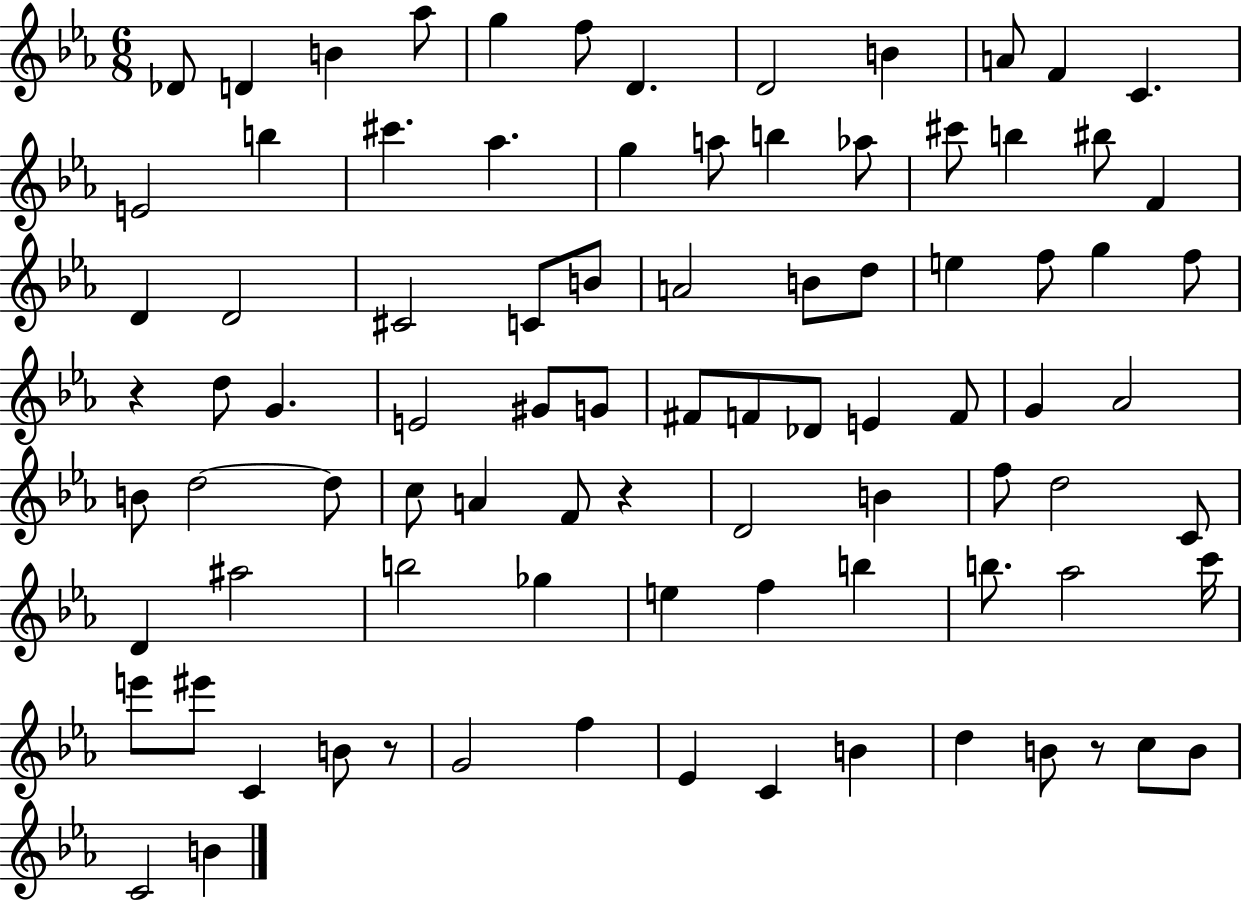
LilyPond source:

{
  \clef treble
  \numericTimeSignature
  \time 6/8
  \key ees \major
  des'8 d'4 b'4 aes''8 | g''4 f''8 d'4. | d'2 b'4 | a'8 f'4 c'4. | \break e'2 b''4 | cis'''4. aes''4. | g''4 a''8 b''4 aes''8 | cis'''8 b''4 bis''8 f'4 | \break d'4 d'2 | cis'2 c'8 b'8 | a'2 b'8 d''8 | e''4 f''8 g''4 f''8 | \break r4 d''8 g'4. | e'2 gis'8 g'8 | fis'8 f'8 des'8 e'4 f'8 | g'4 aes'2 | \break b'8 d''2~ d''8 | c''8 a'4 f'8 r4 | d'2 b'4 | f''8 d''2 c'8 | \break d'4 ais''2 | b''2 ges''4 | e''4 f''4 b''4 | b''8. aes''2 c'''16 | \break e'''8 eis'''8 c'4 b'8 r8 | g'2 f''4 | ees'4 c'4 b'4 | d''4 b'8 r8 c''8 b'8 | \break c'2 b'4 | \bar "|."
}